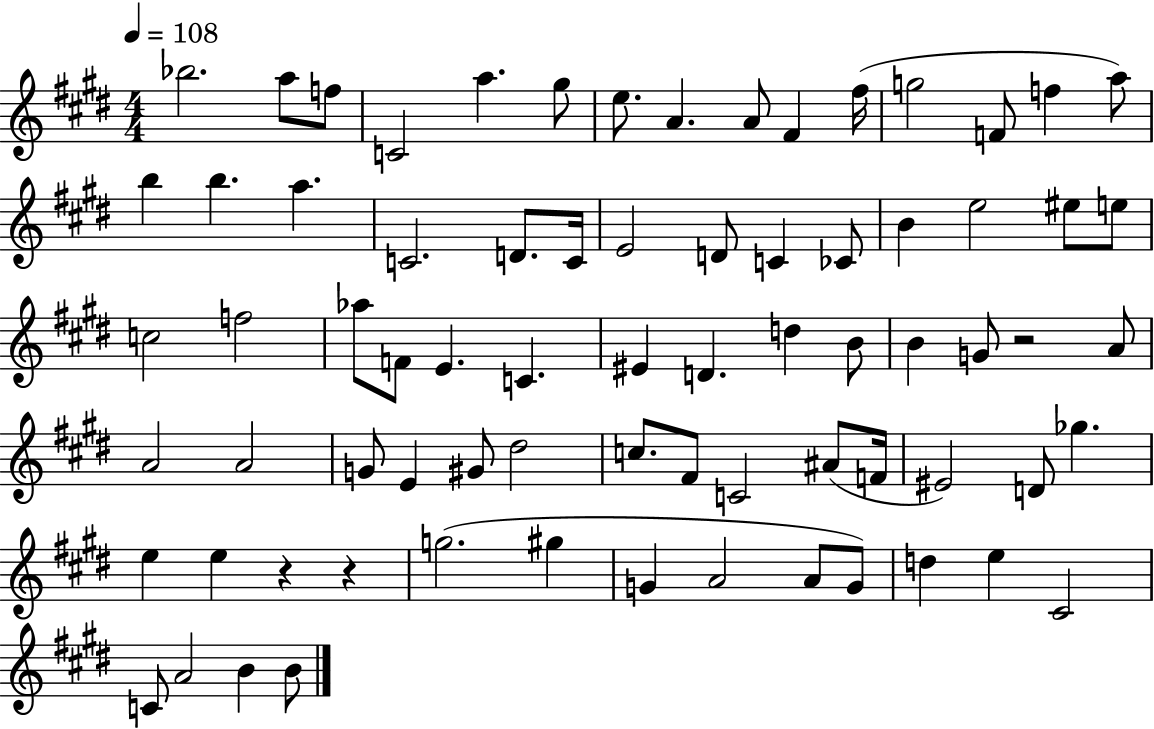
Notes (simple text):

Bb5/h. A5/e F5/e C4/h A5/q. G#5/e E5/e. A4/q. A4/e F#4/q F#5/s G5/h F4/e F5/q A5/e B5/q B5/q. A5/q. C4/h. D4/e. C4/s E4/h D4/e C4/q Cb4/e B4/q E5/h E#5/e E5/e C5/h F5/h Ab5/e F4/e E4/q. C4/q. E#4/q D4/q. D5/q B4/e B4/q G4/e R/h A4/e A4/h A4/h G4/e E4/q G#4/e D#5/h C5/e. F#4/e C4/h A#4/e F4/s E#4/h D4/e Gb5/q. E5/q E5/q R/q R/q G5/h. G#5/q G4/q A4/h A4/e G4/e D5/q E5/q C#4/h C4/e A4/h B4/q B4/e